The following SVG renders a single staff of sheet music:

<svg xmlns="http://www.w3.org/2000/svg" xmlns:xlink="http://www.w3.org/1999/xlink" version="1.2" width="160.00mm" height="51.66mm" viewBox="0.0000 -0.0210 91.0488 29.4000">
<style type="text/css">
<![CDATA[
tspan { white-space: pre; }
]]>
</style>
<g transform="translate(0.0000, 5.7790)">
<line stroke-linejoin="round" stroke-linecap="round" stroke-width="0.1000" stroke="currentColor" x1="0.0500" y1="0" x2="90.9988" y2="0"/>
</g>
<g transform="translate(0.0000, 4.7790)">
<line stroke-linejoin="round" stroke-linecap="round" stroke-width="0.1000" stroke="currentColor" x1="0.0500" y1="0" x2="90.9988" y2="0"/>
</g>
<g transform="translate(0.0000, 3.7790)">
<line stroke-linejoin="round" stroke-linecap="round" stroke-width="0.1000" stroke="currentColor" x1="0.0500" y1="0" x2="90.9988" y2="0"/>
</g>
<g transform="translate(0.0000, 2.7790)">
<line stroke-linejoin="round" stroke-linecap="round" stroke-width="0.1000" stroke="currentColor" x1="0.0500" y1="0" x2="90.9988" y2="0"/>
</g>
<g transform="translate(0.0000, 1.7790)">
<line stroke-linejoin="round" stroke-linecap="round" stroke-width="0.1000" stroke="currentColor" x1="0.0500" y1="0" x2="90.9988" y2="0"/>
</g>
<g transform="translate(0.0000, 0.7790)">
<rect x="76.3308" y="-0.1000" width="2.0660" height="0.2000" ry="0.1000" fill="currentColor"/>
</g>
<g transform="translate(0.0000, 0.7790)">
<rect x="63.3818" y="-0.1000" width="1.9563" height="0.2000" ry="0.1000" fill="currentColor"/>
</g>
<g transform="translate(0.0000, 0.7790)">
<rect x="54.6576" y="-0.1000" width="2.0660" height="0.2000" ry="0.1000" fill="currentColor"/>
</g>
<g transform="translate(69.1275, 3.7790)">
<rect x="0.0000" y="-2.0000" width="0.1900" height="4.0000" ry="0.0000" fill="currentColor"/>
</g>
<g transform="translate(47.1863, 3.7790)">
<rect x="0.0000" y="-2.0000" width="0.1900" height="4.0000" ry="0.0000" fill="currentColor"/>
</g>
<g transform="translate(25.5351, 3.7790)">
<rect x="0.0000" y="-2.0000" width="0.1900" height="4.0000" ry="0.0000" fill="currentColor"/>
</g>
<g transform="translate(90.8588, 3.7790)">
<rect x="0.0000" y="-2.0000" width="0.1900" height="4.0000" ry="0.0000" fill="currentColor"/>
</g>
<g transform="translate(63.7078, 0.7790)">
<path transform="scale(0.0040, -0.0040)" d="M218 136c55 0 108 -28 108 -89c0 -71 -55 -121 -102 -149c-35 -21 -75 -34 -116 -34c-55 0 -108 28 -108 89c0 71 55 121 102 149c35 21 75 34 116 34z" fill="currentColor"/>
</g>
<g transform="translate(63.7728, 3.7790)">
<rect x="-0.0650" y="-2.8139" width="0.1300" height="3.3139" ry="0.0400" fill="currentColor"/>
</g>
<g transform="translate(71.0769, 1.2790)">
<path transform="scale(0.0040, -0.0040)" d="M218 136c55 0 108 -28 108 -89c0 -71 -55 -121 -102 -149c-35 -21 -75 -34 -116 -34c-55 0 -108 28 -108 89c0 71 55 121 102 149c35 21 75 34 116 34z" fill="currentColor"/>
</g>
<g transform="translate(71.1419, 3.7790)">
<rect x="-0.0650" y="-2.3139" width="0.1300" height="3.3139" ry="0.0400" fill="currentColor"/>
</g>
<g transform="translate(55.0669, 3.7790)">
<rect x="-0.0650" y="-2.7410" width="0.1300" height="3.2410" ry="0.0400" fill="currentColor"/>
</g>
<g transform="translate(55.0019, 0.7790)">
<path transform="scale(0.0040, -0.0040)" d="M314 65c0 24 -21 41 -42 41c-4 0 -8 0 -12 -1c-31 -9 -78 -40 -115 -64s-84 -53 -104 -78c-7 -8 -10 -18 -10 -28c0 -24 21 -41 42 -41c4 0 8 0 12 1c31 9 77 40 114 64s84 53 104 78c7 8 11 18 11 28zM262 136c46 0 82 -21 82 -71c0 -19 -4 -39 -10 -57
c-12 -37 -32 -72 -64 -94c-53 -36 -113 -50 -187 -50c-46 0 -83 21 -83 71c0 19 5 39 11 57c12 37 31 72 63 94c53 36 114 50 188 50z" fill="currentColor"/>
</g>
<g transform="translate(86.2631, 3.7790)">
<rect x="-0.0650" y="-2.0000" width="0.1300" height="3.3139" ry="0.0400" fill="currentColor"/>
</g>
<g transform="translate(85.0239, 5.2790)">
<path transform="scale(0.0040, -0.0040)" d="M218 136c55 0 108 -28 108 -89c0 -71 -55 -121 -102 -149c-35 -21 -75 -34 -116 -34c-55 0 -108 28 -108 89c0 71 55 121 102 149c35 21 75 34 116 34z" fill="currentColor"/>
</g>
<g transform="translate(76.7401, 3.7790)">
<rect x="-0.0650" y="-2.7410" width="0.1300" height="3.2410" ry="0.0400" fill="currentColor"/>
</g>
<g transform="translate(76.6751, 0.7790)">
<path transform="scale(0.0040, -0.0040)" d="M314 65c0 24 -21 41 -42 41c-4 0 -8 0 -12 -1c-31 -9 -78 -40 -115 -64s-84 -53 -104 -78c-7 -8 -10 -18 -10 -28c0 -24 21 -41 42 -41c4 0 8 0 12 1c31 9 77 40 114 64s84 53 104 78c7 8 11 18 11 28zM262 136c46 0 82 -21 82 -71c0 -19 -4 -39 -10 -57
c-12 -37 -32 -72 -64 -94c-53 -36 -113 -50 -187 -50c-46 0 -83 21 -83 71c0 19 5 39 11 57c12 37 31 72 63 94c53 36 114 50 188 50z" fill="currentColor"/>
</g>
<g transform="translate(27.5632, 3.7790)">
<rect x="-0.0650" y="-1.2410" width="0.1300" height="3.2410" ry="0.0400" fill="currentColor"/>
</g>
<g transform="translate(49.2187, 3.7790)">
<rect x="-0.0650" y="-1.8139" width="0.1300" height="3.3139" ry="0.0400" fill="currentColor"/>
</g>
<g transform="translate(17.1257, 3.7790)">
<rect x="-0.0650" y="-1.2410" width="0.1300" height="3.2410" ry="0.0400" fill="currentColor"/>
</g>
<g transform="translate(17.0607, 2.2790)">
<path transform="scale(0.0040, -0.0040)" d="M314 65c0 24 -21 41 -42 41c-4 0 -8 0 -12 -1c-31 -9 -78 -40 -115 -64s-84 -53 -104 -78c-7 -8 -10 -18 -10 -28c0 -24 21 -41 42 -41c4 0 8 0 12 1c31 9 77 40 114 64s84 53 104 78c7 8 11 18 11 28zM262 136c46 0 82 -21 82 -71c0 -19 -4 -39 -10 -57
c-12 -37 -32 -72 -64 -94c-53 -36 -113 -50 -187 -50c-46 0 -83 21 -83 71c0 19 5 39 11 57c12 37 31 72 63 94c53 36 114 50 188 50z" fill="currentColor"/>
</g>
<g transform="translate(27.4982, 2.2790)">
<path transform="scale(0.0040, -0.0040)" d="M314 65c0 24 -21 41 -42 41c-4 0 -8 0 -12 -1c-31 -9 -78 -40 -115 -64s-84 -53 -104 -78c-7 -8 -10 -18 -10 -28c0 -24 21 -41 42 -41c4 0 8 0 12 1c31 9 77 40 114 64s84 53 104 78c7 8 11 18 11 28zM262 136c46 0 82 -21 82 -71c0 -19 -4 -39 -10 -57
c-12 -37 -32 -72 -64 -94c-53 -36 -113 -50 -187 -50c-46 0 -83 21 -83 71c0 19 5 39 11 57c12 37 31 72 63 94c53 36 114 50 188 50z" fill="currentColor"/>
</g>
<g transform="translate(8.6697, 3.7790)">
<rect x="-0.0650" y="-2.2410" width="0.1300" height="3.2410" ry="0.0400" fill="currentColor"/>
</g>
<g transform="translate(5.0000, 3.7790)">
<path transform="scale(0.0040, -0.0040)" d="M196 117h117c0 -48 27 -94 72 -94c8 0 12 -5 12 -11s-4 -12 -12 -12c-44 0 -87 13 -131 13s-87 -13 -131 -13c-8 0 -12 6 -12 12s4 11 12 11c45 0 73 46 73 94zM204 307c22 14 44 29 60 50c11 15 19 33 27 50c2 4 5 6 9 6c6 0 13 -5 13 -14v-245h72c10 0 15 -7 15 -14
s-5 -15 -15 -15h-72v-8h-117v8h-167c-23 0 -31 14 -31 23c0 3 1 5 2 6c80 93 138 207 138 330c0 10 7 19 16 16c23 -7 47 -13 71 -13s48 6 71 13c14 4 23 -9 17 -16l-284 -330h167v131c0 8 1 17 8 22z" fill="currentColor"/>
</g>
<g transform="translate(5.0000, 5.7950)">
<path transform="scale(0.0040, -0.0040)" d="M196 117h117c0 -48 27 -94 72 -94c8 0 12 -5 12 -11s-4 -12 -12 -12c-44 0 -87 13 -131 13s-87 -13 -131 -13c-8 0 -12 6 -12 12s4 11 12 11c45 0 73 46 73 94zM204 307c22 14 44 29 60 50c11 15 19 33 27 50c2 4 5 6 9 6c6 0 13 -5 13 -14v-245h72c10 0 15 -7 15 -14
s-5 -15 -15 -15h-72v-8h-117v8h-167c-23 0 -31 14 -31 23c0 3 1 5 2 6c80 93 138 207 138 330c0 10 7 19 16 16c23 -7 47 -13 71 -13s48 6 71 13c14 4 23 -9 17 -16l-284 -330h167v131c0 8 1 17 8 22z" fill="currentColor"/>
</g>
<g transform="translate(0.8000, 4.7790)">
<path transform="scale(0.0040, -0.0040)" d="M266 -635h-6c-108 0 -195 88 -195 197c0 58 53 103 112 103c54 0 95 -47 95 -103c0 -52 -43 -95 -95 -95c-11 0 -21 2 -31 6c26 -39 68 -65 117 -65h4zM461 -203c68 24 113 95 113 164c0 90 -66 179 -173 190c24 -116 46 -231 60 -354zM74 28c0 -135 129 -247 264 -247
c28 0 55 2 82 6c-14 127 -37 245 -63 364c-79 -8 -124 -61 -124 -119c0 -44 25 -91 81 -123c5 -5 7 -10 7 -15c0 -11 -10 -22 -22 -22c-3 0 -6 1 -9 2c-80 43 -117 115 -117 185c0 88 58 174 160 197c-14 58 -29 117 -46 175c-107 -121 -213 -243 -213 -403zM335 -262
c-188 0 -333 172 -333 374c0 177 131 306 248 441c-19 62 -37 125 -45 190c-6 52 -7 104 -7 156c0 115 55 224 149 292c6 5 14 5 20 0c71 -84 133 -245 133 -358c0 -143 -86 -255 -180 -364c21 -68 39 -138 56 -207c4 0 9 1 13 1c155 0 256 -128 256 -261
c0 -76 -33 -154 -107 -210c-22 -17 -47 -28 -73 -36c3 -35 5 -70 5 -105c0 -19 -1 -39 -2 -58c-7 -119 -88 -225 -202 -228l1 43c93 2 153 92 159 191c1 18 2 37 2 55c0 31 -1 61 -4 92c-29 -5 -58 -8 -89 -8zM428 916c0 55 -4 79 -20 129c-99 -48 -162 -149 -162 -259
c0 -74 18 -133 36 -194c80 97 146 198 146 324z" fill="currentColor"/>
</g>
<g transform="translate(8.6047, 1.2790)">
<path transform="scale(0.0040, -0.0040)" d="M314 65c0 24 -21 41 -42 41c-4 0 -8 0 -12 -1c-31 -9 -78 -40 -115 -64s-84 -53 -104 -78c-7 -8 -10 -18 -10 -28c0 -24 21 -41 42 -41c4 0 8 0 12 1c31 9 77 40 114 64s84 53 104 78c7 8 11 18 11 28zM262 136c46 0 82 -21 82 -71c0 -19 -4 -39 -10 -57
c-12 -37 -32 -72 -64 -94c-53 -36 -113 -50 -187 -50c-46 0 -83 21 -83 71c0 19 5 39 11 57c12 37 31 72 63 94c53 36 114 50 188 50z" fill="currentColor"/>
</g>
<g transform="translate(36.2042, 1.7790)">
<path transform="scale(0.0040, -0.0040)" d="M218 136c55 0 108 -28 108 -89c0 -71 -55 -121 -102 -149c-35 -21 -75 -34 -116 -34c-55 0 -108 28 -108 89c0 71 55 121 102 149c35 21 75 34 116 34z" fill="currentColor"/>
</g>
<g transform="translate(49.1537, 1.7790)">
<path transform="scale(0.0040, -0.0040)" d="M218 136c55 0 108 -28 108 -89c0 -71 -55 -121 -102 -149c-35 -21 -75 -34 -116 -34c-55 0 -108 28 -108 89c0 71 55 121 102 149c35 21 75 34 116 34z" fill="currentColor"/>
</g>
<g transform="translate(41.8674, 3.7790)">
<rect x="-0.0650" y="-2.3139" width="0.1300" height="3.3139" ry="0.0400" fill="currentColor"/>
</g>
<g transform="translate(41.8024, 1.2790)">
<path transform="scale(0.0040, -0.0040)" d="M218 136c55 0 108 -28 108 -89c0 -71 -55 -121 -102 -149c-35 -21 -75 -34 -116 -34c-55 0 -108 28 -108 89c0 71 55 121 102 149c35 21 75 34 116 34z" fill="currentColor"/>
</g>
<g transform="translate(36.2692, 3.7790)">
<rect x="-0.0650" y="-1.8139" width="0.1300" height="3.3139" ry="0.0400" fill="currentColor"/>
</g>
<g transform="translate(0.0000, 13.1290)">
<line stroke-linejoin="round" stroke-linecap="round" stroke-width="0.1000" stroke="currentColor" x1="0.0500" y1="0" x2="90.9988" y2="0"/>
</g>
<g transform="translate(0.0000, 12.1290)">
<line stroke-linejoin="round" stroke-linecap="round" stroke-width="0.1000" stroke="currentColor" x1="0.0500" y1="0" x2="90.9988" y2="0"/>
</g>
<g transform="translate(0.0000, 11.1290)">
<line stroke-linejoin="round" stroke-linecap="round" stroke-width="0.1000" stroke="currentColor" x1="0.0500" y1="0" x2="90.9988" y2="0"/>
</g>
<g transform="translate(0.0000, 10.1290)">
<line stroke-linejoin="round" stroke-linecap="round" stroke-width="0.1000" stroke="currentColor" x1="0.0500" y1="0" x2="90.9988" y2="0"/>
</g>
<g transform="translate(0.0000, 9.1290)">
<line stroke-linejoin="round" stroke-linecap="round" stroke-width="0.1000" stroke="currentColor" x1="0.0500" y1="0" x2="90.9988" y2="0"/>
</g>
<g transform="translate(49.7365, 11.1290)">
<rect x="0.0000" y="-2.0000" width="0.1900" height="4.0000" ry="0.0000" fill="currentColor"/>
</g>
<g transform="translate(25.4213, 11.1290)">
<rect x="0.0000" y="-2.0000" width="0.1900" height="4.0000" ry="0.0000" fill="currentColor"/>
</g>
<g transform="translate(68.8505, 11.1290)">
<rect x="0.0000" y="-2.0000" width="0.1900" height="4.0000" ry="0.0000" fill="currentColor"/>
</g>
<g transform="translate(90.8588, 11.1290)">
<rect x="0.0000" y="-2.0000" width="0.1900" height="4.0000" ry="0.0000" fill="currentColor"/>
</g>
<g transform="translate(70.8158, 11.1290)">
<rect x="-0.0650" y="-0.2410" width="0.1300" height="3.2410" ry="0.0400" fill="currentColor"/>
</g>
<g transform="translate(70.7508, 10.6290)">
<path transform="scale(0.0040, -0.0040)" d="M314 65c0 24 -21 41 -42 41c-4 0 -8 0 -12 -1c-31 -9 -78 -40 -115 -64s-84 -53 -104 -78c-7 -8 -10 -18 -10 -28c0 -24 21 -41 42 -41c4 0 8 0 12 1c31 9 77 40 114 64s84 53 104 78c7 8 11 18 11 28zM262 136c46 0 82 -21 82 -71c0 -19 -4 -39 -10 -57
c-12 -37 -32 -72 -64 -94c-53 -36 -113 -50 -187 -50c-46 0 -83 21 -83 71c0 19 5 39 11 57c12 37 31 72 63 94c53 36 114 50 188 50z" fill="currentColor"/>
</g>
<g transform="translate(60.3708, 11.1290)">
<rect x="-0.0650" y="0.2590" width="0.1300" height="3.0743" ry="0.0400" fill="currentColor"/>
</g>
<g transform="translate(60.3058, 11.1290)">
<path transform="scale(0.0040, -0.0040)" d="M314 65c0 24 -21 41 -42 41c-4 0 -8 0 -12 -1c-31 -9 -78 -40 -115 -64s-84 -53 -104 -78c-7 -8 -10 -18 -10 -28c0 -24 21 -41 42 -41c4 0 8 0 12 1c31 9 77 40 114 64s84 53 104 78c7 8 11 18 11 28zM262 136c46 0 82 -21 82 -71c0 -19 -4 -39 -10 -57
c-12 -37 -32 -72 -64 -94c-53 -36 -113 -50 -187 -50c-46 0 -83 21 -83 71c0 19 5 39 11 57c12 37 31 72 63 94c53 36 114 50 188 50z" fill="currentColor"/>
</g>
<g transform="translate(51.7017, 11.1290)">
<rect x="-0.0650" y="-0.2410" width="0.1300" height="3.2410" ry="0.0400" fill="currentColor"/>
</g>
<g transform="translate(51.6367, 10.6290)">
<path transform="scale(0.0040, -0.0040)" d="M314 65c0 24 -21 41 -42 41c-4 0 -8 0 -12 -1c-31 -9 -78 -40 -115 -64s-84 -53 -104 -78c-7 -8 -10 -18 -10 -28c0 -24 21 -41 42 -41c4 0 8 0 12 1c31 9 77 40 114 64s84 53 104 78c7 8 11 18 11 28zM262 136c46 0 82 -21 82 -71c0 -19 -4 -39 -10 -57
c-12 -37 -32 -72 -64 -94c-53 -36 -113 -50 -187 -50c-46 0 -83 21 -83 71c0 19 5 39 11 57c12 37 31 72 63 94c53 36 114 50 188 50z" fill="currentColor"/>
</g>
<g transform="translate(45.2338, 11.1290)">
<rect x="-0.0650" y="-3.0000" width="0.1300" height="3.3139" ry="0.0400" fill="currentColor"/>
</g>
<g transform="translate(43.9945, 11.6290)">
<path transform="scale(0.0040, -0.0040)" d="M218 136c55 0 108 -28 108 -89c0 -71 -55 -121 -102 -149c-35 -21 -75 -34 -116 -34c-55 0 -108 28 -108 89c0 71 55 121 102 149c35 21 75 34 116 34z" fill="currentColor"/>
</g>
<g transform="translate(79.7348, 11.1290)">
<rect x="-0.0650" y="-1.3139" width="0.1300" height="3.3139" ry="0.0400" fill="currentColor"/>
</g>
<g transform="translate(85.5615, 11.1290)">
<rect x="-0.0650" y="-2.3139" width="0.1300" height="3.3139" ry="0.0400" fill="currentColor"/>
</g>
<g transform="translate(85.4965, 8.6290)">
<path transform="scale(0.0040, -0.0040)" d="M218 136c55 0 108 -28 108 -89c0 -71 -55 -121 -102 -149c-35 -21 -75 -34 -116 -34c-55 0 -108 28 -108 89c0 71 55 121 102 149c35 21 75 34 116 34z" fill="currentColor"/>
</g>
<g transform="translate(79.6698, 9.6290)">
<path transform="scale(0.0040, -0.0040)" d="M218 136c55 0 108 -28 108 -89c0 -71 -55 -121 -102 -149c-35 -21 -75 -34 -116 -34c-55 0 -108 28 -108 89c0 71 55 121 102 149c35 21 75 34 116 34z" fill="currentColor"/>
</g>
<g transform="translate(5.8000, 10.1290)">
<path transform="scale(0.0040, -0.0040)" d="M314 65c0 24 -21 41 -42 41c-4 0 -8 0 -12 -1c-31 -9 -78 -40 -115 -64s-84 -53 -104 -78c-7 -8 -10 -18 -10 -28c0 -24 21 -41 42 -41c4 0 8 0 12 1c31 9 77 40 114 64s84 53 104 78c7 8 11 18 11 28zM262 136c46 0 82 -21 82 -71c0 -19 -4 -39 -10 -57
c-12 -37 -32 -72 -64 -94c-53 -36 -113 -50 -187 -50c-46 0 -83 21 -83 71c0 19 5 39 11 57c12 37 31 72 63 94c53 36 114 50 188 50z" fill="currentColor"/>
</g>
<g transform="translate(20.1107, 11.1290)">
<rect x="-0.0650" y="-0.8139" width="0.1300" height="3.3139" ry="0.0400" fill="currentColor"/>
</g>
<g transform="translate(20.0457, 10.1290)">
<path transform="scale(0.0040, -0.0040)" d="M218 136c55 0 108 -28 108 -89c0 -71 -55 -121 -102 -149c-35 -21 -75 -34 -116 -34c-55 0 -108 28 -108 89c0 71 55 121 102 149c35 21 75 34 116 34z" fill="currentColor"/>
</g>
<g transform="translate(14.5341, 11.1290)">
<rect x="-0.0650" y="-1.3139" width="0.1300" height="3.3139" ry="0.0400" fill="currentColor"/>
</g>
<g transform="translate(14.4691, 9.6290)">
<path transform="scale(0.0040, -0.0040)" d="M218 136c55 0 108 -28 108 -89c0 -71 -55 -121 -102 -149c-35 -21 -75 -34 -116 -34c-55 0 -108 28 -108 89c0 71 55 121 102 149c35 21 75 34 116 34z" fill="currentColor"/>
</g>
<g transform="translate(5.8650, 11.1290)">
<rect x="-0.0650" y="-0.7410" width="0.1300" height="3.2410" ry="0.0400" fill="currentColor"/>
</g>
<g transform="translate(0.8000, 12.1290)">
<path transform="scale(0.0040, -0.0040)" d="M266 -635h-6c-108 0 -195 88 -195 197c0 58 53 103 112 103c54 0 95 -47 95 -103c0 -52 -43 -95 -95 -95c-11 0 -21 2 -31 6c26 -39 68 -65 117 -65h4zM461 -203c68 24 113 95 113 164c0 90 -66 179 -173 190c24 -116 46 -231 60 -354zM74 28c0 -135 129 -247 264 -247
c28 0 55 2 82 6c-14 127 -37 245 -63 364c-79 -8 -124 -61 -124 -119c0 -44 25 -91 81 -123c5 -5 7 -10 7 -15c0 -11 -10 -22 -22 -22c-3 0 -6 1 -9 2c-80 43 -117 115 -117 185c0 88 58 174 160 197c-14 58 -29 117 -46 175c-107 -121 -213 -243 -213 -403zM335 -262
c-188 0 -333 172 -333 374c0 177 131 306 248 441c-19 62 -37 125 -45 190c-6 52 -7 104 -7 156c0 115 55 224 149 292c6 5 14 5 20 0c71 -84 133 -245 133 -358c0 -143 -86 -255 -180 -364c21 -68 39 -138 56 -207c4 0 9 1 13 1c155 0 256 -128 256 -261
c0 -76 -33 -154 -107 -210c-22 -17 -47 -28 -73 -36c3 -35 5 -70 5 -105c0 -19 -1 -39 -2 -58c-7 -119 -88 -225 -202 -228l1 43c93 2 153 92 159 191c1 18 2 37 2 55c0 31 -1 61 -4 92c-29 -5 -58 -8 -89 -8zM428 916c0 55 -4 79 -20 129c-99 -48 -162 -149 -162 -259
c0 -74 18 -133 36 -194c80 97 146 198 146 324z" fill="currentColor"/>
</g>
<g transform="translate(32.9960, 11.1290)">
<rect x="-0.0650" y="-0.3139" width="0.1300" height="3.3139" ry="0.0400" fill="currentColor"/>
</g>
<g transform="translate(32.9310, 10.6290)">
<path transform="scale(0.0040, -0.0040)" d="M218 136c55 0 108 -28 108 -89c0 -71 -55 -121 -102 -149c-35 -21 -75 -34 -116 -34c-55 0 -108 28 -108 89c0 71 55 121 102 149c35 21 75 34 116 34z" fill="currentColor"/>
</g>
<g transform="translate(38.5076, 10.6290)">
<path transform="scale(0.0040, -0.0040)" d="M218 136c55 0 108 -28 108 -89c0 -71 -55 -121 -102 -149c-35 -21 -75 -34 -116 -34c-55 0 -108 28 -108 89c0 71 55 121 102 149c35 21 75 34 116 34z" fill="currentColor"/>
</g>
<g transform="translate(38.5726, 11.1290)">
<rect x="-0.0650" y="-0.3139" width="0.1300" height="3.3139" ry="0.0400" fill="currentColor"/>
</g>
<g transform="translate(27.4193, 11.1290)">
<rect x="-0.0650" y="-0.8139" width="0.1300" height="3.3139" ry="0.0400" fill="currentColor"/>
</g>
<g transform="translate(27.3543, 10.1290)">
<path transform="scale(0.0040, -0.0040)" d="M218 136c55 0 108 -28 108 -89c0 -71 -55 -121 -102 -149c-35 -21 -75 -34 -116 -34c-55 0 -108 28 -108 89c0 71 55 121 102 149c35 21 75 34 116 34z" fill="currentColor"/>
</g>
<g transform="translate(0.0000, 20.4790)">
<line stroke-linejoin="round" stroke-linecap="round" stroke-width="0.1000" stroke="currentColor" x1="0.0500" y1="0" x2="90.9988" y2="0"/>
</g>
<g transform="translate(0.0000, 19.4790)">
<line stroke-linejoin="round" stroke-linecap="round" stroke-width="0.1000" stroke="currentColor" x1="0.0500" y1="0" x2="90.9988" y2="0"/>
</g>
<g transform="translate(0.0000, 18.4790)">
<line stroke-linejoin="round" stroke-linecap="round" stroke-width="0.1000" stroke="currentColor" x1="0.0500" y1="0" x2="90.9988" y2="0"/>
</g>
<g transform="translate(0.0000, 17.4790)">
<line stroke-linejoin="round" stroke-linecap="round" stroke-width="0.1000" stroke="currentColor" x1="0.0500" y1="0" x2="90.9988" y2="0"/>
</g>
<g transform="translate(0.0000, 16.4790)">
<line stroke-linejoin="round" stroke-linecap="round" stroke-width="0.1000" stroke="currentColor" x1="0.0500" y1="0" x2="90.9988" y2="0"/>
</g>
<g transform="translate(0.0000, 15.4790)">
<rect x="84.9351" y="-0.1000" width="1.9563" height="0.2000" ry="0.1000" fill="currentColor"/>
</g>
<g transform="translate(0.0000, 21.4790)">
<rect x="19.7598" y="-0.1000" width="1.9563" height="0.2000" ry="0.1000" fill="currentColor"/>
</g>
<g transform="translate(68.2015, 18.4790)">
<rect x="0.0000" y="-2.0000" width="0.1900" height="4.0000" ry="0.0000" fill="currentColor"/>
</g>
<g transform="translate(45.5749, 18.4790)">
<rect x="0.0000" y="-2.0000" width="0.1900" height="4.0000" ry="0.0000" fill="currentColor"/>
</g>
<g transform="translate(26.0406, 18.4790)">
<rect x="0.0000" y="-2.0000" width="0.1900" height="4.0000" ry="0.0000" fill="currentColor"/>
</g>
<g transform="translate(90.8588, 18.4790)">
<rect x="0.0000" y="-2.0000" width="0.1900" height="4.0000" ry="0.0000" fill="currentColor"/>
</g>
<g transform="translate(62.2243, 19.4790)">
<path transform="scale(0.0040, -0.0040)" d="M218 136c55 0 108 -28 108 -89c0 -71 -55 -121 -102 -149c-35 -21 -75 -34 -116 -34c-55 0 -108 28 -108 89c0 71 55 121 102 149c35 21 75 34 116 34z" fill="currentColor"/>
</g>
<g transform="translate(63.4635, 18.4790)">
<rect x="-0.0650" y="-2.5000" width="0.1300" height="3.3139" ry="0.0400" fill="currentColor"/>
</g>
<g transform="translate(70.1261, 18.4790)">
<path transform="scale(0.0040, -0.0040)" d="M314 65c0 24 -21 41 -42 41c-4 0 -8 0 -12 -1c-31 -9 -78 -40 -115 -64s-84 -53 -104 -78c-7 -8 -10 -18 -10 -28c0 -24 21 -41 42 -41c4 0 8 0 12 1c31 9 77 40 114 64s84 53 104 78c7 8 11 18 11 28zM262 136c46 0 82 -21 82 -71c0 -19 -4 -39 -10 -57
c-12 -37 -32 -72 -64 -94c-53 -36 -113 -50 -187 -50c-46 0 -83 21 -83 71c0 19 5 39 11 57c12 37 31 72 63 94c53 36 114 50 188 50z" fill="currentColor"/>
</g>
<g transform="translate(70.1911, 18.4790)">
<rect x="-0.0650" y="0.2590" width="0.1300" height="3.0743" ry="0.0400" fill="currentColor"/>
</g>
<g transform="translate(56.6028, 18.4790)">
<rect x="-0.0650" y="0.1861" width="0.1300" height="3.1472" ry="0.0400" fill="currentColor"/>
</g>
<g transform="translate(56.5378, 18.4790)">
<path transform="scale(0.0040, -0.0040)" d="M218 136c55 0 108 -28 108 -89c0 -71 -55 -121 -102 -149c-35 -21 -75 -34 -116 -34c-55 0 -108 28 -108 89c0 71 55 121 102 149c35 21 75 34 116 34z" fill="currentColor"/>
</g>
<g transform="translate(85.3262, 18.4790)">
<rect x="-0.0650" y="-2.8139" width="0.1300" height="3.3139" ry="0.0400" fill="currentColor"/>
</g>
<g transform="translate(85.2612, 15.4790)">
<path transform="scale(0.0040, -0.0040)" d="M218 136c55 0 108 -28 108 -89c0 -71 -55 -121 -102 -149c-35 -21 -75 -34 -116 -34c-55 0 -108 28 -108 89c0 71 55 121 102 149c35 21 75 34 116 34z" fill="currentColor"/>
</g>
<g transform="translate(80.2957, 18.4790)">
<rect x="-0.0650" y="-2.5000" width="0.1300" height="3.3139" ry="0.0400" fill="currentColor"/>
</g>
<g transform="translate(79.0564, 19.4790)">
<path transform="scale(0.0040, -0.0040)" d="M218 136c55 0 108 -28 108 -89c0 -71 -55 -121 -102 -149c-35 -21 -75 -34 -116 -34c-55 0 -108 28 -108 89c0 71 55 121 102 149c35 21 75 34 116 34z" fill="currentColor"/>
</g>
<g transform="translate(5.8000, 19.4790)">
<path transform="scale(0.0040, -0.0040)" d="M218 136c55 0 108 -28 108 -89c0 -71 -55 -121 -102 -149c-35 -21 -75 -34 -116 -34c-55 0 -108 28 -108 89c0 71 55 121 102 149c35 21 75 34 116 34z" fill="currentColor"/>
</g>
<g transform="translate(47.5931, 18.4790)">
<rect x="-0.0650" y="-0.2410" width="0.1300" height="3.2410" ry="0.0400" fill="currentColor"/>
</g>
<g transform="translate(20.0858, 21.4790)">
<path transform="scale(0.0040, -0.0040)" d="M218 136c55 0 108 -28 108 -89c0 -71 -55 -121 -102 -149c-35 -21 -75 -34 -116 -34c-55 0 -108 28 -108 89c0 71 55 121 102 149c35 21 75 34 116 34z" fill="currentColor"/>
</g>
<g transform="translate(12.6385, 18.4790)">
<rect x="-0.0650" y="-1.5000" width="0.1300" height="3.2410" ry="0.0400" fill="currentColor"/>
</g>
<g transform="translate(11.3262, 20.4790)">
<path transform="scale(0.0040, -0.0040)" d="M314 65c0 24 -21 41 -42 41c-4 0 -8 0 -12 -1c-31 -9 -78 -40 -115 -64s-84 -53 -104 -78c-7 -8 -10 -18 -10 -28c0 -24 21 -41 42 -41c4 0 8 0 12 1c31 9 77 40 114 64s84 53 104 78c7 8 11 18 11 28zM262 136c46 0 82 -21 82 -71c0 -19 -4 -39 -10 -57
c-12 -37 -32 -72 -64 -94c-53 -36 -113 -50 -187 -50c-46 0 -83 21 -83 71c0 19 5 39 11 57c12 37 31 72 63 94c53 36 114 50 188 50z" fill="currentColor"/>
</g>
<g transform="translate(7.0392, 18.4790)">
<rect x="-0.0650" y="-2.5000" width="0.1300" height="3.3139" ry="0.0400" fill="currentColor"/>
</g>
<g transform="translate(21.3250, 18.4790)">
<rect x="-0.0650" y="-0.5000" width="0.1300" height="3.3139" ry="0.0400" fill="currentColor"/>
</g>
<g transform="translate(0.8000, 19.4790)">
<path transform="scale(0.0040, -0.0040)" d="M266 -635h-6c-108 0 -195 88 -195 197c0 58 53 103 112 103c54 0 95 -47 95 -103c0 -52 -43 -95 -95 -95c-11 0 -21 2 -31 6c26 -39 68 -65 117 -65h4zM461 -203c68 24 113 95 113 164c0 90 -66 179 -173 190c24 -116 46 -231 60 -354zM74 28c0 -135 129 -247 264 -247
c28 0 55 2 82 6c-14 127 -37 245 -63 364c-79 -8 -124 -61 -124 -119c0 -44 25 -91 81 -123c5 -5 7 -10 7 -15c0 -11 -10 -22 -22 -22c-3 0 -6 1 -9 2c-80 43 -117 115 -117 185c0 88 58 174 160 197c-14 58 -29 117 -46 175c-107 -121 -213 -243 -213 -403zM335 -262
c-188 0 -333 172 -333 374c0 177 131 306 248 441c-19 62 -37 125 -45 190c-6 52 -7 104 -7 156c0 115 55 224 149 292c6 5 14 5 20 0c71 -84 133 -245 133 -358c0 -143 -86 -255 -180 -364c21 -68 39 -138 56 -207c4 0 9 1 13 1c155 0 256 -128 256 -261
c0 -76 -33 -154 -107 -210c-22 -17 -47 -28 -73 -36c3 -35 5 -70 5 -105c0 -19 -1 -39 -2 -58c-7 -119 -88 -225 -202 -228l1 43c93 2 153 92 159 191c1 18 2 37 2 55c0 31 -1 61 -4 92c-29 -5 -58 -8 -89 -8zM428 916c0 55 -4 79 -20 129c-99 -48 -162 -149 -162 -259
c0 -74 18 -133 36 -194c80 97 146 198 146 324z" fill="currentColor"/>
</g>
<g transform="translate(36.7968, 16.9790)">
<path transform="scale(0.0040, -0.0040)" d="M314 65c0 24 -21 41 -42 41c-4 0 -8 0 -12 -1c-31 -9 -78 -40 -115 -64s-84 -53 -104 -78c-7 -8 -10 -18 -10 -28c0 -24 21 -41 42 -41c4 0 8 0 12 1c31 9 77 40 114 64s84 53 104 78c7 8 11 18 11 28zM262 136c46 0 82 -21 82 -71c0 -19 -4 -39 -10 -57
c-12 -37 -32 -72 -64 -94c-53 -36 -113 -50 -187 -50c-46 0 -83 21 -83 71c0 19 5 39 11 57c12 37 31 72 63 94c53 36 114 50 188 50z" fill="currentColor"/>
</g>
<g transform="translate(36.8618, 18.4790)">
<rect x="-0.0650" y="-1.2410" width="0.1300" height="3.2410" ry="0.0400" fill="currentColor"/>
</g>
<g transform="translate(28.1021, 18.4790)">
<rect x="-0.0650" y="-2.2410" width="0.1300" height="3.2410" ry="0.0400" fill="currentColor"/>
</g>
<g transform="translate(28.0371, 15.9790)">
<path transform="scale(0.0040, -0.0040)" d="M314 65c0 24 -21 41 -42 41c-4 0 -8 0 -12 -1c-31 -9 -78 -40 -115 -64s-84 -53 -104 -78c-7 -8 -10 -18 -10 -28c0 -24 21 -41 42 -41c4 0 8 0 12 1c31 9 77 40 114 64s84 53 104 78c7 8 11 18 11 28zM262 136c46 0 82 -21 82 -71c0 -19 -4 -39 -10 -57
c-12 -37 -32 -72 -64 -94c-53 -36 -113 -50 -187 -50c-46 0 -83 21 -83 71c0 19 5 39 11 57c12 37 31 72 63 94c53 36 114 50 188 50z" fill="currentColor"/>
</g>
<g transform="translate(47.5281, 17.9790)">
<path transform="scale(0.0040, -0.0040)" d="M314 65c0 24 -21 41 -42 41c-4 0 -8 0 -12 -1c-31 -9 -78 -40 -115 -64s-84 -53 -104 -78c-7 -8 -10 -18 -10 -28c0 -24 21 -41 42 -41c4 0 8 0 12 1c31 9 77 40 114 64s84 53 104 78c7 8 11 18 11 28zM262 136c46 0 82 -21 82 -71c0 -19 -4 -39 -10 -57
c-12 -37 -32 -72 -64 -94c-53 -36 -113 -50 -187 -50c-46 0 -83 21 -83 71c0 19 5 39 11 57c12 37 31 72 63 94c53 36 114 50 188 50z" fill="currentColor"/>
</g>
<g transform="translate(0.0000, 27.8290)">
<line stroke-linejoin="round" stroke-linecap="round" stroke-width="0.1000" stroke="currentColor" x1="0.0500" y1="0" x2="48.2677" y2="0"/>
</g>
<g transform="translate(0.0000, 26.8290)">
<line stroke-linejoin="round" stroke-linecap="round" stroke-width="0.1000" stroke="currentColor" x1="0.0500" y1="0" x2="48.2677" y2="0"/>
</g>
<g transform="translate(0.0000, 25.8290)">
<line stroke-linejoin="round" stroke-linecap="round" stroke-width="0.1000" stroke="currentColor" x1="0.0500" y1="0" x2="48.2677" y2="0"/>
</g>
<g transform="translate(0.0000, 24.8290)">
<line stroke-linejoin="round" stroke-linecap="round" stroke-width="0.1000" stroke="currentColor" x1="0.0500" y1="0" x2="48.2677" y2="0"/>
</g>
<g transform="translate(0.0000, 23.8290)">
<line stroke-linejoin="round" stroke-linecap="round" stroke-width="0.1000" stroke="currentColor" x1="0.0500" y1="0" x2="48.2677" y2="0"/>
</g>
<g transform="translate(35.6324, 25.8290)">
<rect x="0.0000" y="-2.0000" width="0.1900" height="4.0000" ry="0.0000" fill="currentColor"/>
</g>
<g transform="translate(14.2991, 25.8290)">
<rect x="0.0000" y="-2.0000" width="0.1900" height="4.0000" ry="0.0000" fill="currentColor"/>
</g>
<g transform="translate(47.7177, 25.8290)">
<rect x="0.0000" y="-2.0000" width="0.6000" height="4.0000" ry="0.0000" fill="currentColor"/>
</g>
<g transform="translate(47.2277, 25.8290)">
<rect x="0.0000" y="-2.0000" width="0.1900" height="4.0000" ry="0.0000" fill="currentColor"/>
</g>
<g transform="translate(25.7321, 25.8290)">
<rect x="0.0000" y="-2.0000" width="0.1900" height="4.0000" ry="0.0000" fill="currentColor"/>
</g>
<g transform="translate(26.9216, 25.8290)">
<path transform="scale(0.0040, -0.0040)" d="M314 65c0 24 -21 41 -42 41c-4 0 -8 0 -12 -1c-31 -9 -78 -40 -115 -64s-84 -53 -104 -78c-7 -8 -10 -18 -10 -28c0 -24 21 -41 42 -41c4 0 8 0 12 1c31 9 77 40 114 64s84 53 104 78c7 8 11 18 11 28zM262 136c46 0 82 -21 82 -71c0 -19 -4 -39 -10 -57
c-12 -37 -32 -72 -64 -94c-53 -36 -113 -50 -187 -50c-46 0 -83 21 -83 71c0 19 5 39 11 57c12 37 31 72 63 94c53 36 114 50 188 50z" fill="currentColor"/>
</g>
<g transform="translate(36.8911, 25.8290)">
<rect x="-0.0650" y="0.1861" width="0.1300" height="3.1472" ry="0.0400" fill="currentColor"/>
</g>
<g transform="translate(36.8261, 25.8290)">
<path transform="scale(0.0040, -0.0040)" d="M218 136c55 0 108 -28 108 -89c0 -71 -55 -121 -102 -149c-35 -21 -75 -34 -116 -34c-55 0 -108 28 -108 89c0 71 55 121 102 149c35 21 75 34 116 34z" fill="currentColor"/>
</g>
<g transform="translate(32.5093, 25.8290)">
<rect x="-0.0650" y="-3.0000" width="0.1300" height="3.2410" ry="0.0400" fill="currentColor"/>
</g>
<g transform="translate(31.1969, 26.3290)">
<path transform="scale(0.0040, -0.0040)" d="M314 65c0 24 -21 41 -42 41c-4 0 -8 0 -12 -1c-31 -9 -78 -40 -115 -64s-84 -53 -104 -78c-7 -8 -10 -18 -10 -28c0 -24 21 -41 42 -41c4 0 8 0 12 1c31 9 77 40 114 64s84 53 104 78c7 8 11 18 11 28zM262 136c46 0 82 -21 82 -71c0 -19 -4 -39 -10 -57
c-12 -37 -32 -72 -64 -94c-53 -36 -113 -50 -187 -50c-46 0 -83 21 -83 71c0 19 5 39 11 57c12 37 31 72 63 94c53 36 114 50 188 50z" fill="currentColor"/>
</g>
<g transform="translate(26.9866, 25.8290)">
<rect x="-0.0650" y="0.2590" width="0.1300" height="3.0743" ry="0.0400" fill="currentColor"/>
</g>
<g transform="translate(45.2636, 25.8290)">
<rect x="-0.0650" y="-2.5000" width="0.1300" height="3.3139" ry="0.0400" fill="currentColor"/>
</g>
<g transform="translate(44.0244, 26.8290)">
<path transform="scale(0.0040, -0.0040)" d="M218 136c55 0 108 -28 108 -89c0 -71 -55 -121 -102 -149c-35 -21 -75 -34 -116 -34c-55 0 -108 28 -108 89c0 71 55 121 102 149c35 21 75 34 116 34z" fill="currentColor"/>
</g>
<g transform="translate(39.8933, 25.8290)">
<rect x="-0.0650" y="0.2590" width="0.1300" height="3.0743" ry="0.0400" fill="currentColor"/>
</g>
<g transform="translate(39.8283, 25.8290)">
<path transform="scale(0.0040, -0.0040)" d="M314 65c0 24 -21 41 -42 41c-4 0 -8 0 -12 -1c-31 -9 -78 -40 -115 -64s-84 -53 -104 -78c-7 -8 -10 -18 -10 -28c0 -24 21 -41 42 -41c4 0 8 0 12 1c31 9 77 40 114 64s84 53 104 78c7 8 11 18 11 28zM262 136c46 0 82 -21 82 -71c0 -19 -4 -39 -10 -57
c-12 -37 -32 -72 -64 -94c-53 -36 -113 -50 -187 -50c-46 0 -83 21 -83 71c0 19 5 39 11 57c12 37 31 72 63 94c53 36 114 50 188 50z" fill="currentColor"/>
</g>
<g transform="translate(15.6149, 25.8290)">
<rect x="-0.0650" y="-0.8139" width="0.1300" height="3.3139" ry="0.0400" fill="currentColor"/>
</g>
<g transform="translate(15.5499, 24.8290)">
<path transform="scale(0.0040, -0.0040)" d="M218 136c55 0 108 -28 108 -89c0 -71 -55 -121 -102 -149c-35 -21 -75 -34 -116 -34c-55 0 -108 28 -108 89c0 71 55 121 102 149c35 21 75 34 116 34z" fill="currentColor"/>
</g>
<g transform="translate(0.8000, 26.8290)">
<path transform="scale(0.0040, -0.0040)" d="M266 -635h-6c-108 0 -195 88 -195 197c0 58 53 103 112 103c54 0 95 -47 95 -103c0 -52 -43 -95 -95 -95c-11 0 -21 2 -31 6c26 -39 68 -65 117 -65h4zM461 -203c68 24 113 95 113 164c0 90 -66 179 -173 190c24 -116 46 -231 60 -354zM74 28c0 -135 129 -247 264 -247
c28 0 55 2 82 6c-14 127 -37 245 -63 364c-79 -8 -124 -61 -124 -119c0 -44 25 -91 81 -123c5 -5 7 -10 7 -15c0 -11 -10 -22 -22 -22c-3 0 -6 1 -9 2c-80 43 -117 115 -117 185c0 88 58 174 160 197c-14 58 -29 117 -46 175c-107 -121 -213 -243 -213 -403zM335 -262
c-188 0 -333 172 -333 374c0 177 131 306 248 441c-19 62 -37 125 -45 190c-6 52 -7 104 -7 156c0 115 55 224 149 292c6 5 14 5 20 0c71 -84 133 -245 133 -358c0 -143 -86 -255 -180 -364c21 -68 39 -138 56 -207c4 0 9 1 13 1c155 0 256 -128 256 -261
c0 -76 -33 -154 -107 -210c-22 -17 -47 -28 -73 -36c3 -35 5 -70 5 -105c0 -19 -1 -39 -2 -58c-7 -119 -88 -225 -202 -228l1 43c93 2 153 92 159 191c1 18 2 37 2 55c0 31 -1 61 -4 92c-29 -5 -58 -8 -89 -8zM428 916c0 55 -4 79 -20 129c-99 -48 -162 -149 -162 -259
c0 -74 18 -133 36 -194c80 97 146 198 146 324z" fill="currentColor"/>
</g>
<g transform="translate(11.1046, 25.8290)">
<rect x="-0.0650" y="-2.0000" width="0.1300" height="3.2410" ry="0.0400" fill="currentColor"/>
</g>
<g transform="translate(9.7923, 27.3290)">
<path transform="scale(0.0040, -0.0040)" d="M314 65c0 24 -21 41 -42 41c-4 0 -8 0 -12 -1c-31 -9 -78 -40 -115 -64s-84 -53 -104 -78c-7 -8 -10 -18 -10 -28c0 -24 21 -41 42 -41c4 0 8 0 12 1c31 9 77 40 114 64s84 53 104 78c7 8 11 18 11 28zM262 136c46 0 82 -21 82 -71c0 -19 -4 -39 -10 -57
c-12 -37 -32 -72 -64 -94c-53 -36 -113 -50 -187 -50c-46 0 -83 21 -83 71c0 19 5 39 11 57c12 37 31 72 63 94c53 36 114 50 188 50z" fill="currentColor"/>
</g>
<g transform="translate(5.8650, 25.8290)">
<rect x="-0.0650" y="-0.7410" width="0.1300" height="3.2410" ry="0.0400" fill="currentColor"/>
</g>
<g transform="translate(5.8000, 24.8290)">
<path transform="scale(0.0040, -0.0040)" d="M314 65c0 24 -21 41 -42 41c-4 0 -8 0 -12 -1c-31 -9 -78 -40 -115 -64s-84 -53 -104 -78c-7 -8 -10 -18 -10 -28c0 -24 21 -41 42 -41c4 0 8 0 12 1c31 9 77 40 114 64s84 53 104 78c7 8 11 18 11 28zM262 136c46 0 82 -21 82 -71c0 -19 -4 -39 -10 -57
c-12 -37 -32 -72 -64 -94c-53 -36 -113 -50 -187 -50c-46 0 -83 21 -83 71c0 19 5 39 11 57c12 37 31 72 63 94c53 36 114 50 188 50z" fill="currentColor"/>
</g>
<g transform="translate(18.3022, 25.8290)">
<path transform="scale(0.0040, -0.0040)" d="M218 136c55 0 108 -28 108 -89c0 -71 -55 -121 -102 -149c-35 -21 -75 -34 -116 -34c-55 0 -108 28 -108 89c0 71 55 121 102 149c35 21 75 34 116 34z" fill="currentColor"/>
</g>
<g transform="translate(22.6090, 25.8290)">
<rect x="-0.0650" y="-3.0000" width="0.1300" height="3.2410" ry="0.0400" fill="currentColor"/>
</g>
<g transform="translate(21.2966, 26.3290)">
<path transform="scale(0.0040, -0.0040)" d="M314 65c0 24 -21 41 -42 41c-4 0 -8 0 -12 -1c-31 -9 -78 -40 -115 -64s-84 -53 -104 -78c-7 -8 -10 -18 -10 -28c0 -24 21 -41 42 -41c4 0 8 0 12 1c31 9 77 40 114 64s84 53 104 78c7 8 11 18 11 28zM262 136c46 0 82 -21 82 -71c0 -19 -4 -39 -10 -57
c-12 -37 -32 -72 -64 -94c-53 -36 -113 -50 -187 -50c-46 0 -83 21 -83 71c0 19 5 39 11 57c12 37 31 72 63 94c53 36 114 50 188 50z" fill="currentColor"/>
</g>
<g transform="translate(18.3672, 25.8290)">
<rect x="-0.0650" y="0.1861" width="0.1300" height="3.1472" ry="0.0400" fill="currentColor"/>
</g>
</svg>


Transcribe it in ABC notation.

X:1
T:
M:4/4
L:1/8
K:C
g4 e4 | e4 f2 g2 | f2 a4 a2 | g2 a4 F2 |
d4 e2 d2 | d2 c2 c2 A2 | c4 B4 | c4 e2 g2 |
G2 E4 C2 | g4 e4 | c4 B2 G2 | B4 G2 a2 |
d4 F4 | d2 B2 A4 | B4 A4 | B2 B4 G2 |]